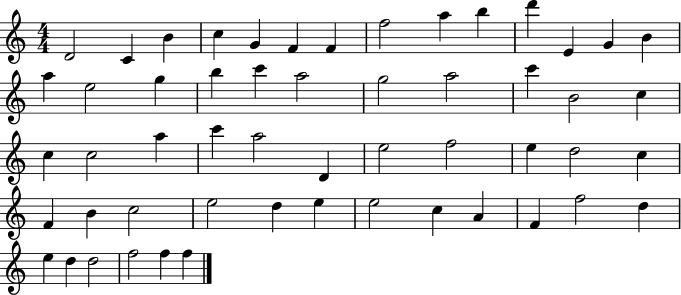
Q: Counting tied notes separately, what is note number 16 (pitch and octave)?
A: E5